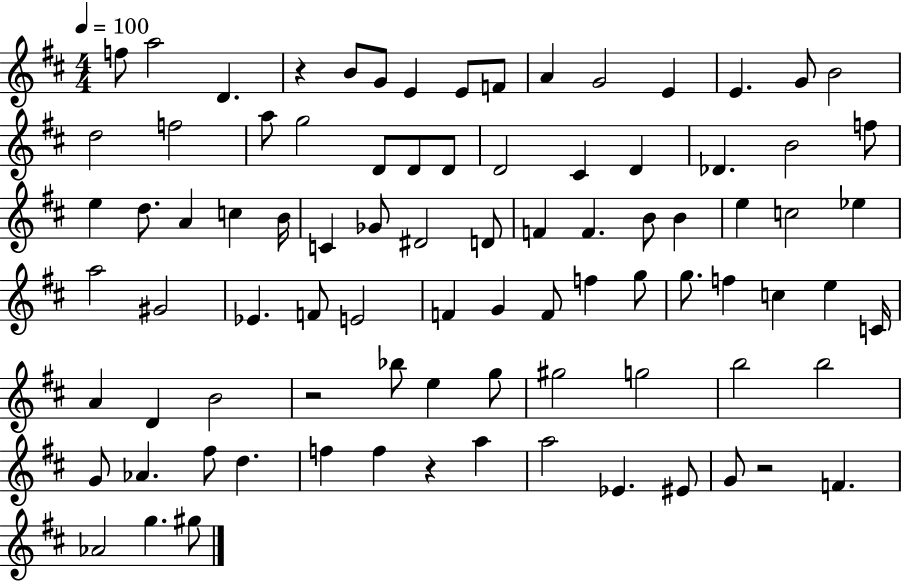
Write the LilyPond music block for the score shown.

{
  \clef treble
  \numericTimeSignature
  \time 4/4
  \key d \major
  \tempo 4 = 100
  f''8 a''2 d'4. | r4 b'8 g'8 e'4 e'8 f'8 | a'4 g'2 e'4 | e'4. g'8 b'2 | \break d''2 f''2 | a''8 g''2 d'8 d'8 d'8 | d'2 cis'4 d'4 | des'4. b'2 f''8 | \break e''4 d''8. a'4 c''4 b'16 | c'4 ges'8 dis'2 d'8 | f'4 f'4. b'8 b'4 | e''4 c''2 ees''4 | \break a''2 gis'2 | ees'4. f'8 e'2 | f'4 g'4 f'8 f''4 g''8 | g''8. f''4 c''4 e''4 c'16 | \break a'4 d'4 b'2 | r2 bes''8 e''4 g''8 | gis''2 g''2 | b''2 b''2 | \break g'8 aes'4. fis''8 d''4. | f''4 f''4 r4 a''4 | a''2 ees'4. eis'8 | g'8 r2 f'4. | \break aes'2 g''4. gis''8 | \bar "|."
}